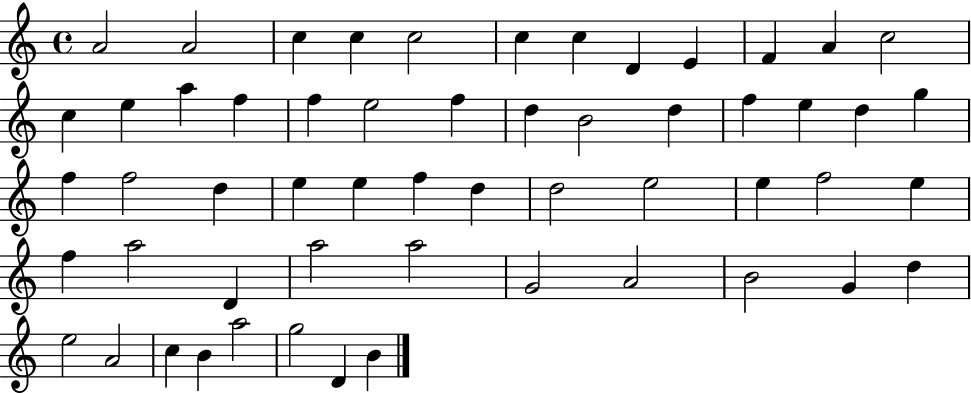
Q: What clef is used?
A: treble